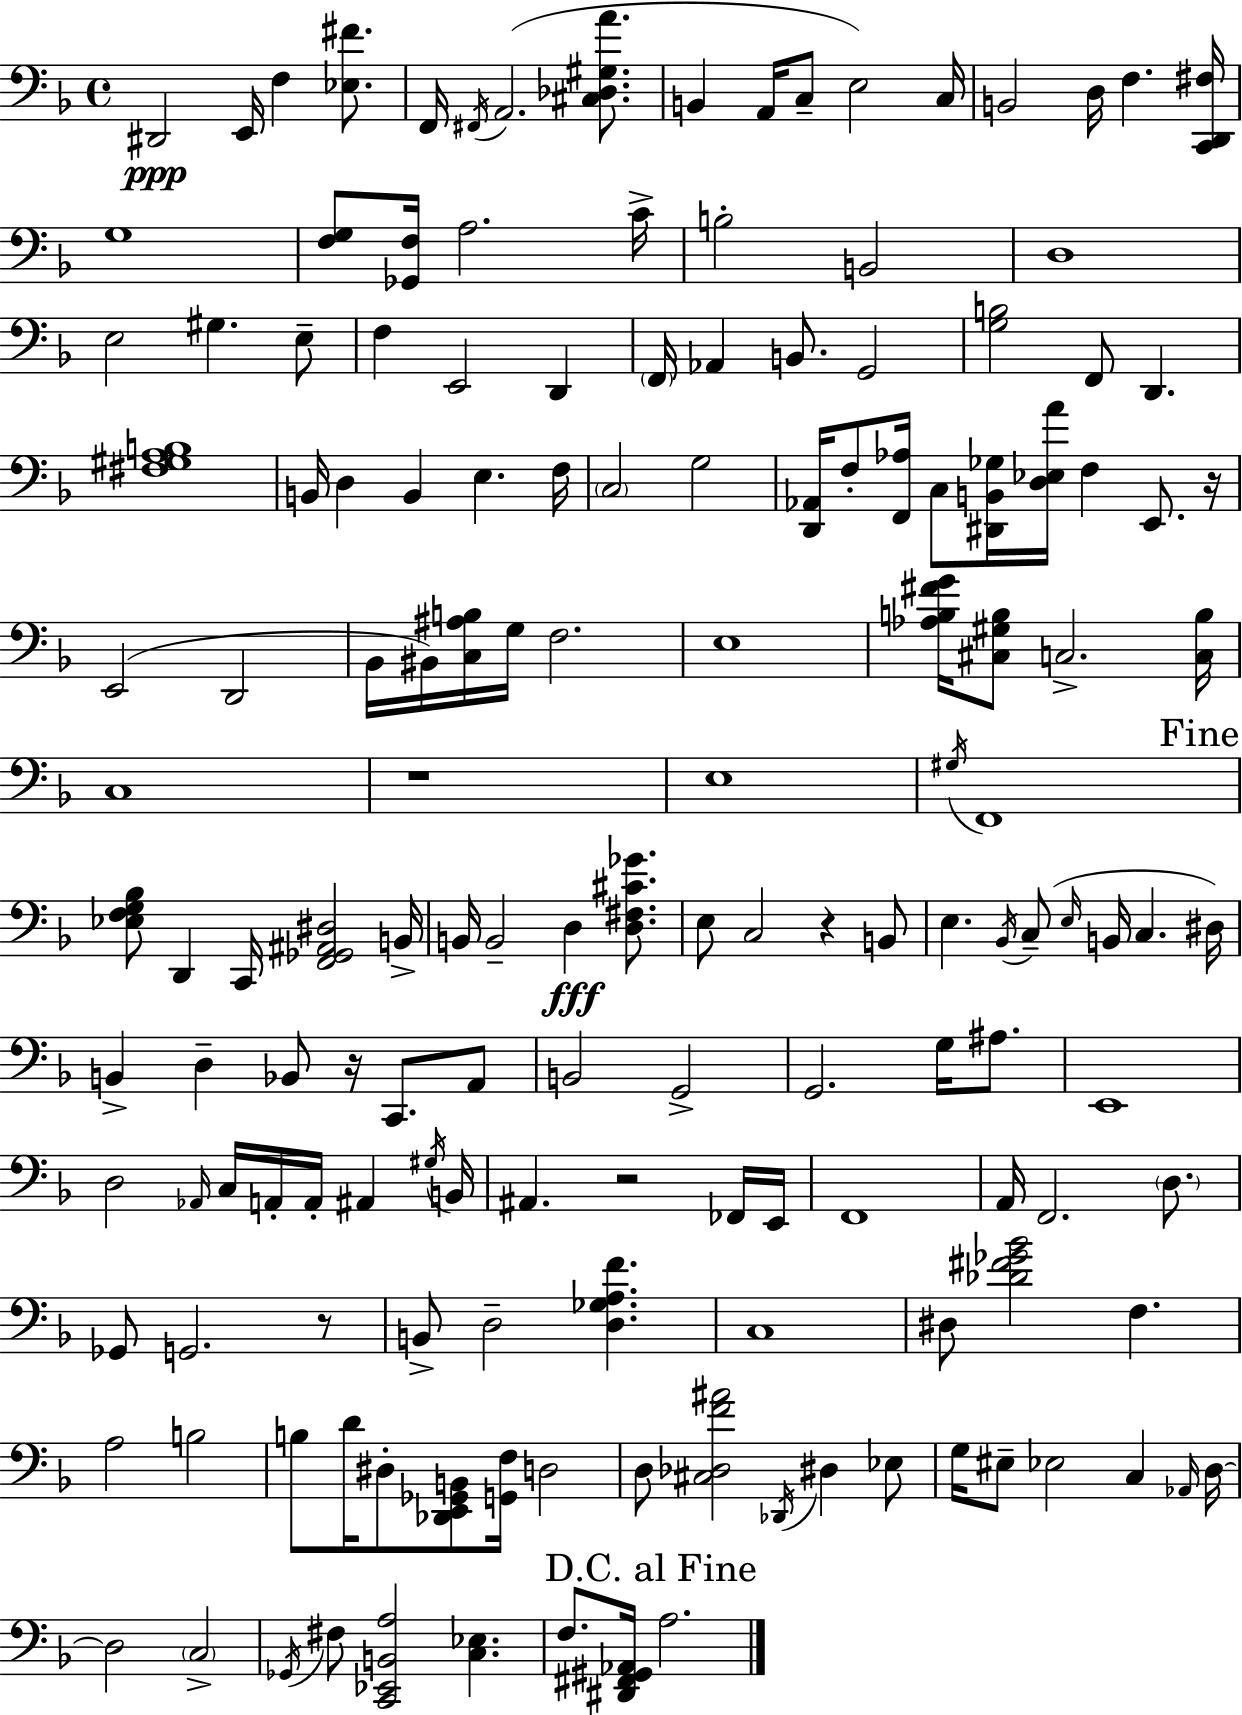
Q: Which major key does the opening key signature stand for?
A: F major